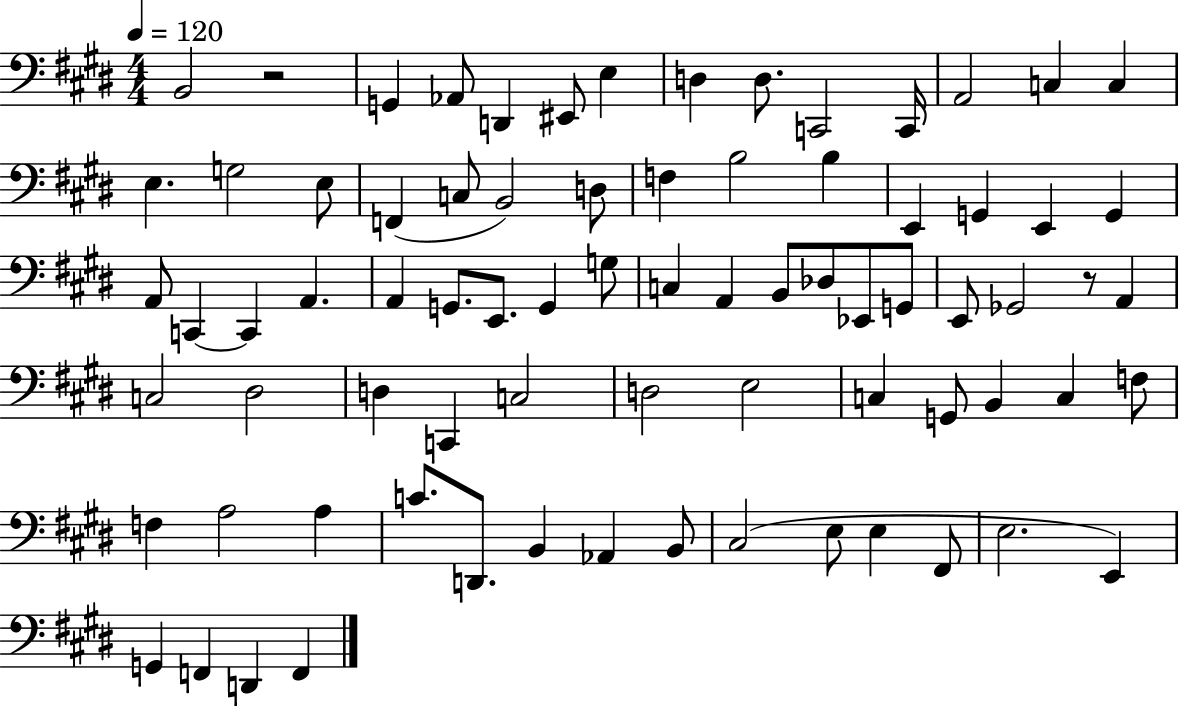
{
  \clef bass
  \numericTimeSignature
  \time 4/4
  \key e \major
  \tempo 4 = 120
  b,2 r2 | g,4 aes,8 d,4 eis,8 e4 | d4 d8. c,2 c,16 | a,2 c4 c4 | \break e4. g2 e8 | f,4( c8 b,2) d8 | f4 b2 b4 | e,4 g,4 e,4 g,4 | \break a,8 c,4~ c,4 a,4. | a,4 g,8. e,8. g,4 g8 | c4 a,4 b,8 des8 ees,8 g,8 | e,8 ges,2 r8 a,4 | \break c2 dis2 | d4 c,4 c2 | d2 e2 | c4 g,8 b,4 c4 f8 | \break f4 a2 a4 | c'8. d,8. b,4 aes,4 b,8 | cis2( e8 e4 fis,8 | e2. e,4) | \break g,4 f,4 d,4 f,4 | \bar "|."
}